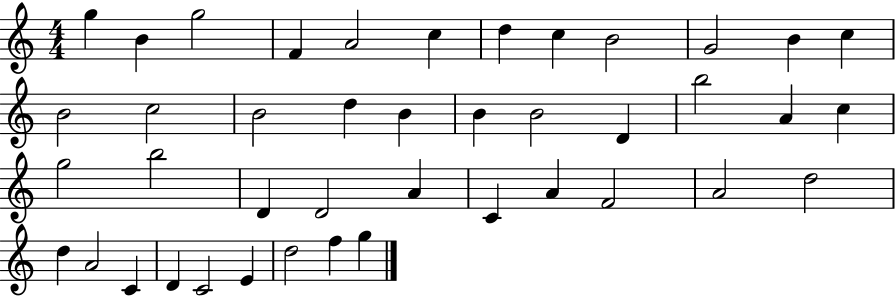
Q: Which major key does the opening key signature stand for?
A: C major